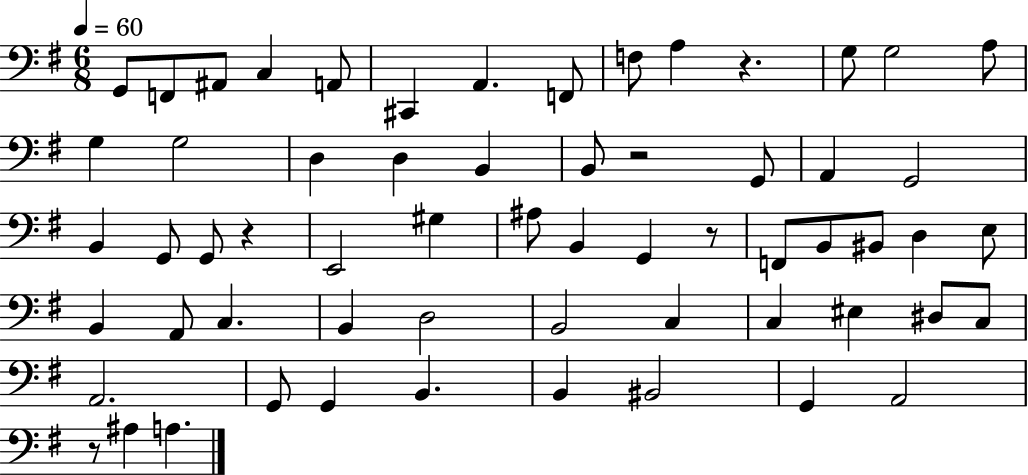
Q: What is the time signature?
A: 6/8